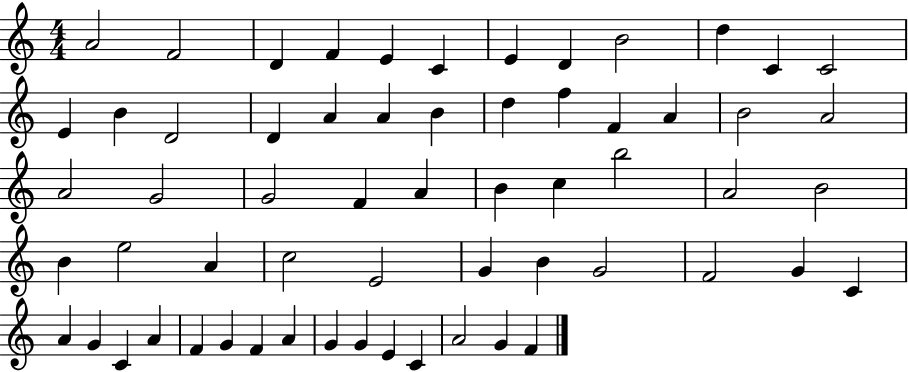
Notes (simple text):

A4/h F4/h D4/q F4/q E4/q C4/q E4/q D4/q B4/h D5/q C4/q C4/h E4/q B4/q D4/h D4/q A4/q A4/q B4/q D5/q F5/q F4/q A4/q B4/h A4/h A4/h G4/h G4/h F4/q A4/q B4/q C5/q B5/h A4/h B4/h B4/q E5/h A4/q C5/h E4/h G4/q B4/q G4/h F4/h G4/q C4/q A4/q G4/q C4/q A4/q F4/q G4/q F4/q A4/q G4/q G4/q E4/q C4/q A4/h G4/q F4/q